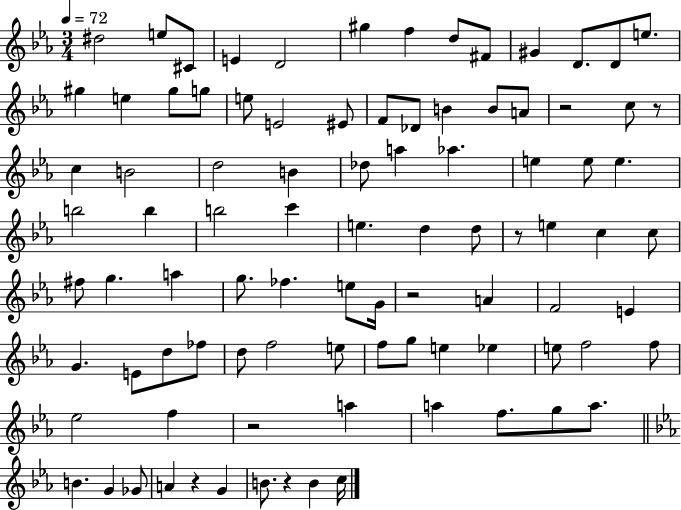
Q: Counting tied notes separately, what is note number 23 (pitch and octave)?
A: B4